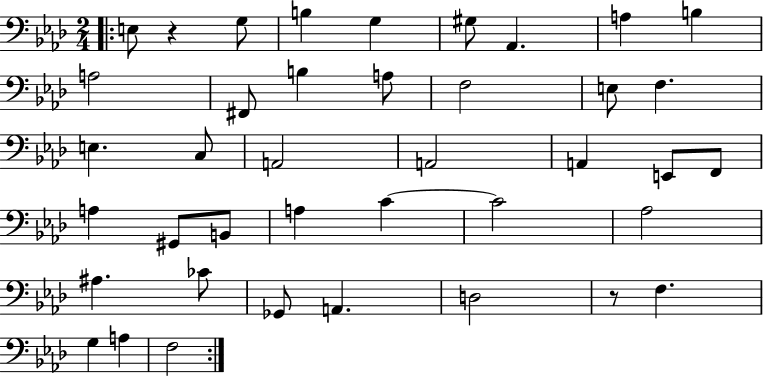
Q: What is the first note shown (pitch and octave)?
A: E3